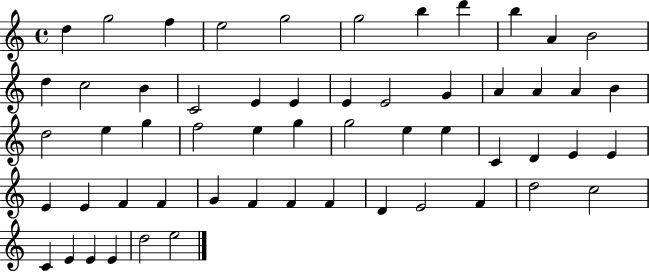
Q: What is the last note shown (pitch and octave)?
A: E5